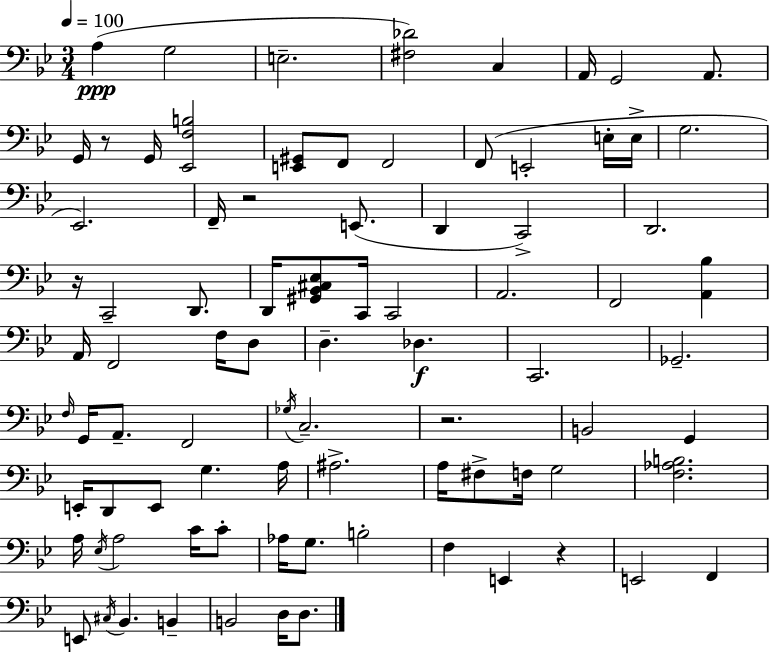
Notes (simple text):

A3/q G3/h E3/h. [F#3,Db4]/h C3/q A2/s G2/h A2/e. G2/s R/e G2/s [Eb2,F3,B3]/h [E2,G#2]/e F2/e F2/h F2/e E2/h E3/s E3/s G3/h. Eb2/h. F2/s R/h E2/e. D2/q C2/h D2/h. R/s C2/h D2/e. D2/s [G#2,Bb2,C#3,Eb3]/e C2/s C2/h A2/h. F2/h [A2,Bb3]/q A2/s F2/h F3/s D3/e D3/q. Db3/q. C2/h. Gb2/h. {F3/s} G2/s A2/e. F2/h {Gb3/s} C3/h. R/h. B2/h G2/q E2/s D2/e E2/e G3/q. A3/s A#3/h. A3/s F#3/e F3/s G3/h [F3,Ab3,B3]/h. A3/s {Eb3/s} A3/h C4/s C4/e Ab3/s G3/e. B3/h F3/q E2/q R/q E2/h F2/q E2/e {C#3/s} Bb2/q. B2/q B2/h D3/s D3/e.